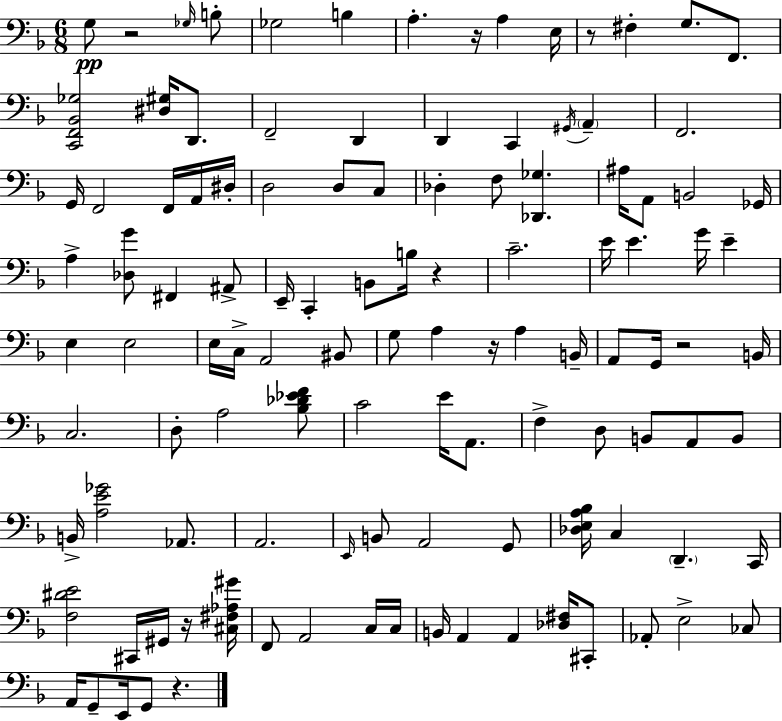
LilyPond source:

{
  \clef bass
  \numericTimeSignature
  \time 6/8
  \key d \minor
  g8\pp r2 \grace { ges16 } b8-. | ges2 b4 | a4.-. r16 a4 e16 | r8 fis4-. g8. f,8. | \break <c, f, bes, ges>2 <dis gis>16 d,8. | f,2-- d,4 | d,4 c,4 \acciaccatura { gis,16 } \parenthesize a,4-- | f,2. | \break g,16 f,2 f,16 a,16 dis16-. | d2 d8 c8 | des4-. f8 <des, ges>4. | ais16 a,8 b,2 ges,16 | \break a4-> <des g'>8 fis,4 ais,8-> | e,16-- c,4-. b,8 b16 r4 | c'2.-- | e'16 e'4. g'16 e'4-- | \break e4 e2 | e16 c16-> a,2 bis,8 | g8 a4 r16 a4 b,16-- | a,8 g,16 r2 b,16 | \break c2. | d8-. a2 <bes des' ees' f'>8 | c'2 e'16 a,8. | f4-> d8 b,8 a,8 b,8 | \break b,16-> <a e' ges'>2 aes,8. | a,2. | \grace { e,16 } b,8 a,2 g,8 | <des e a bes>16 c4 \parenthesize d,4.-- c,16 | \break <f dis' e'>2 cis,16 gis,16 r16 <cis fis aes gis'>16 | f,8 a,2 c16 c16 | b,16 a,4 a,4 <des fis>16 cis,8-. | aes,8-. e2-> ces8 | \break a,16 g,8-- e,16 g,8 r4. | \bar "|."
}